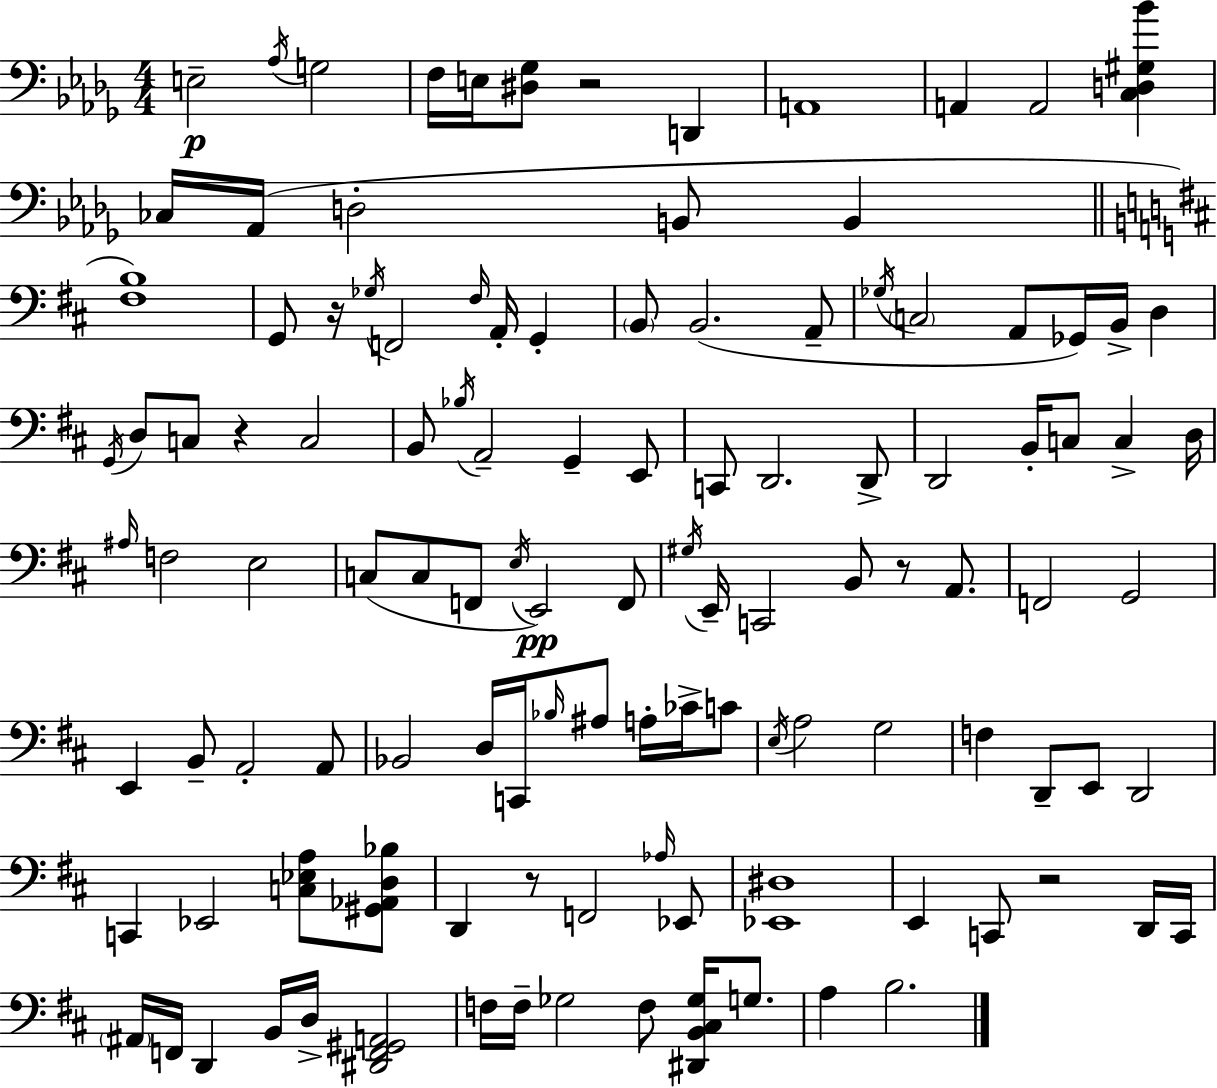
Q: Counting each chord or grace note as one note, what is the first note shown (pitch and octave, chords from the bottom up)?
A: E3